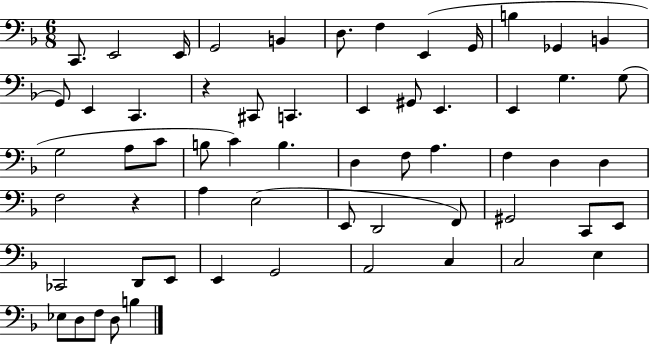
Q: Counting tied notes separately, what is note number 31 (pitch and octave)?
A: F3